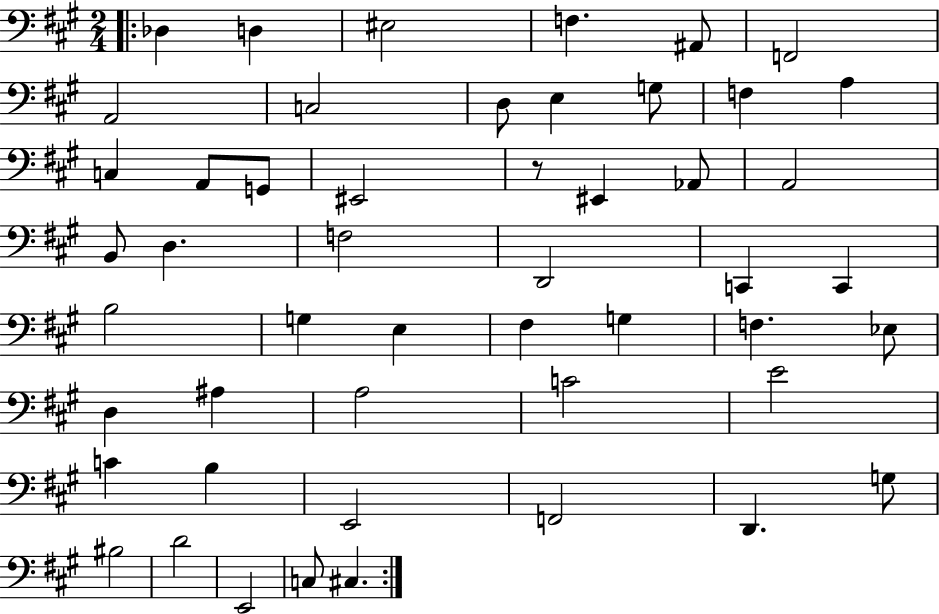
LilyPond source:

{
  \clef bass
  \numericTimeSignature
  \time 2/4
  \key a \major
  \repeat volta 2 { \bar ".|:" des4 d4 | eis2 | f4. ais,8 | f,2 | \break a,2 | c2 | d8 e4 g8 | f4 a4 | \break c4 a,8 g,8 | eis,2 | r8 eis,4 aes,8 | a,2 | \break b,8 d4. | f2 | d,2 | c,4 c,4 | \break b2 | g4 e4 | fis4 g4 | f4. ees8 | \break d4 ais4 | a2 | c'2 | e'2 | \break c'4 b4 | e,2 | f,2 | d,4. g8 | \break bis2 | d'2 | e,2 | c8 cis4. | \break }
}